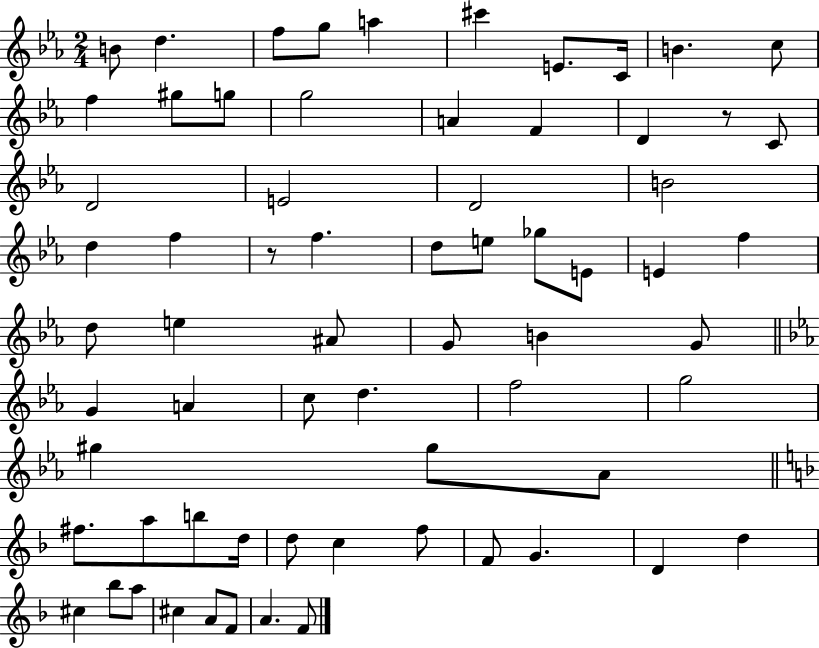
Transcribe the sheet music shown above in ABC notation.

X:1
T:
M:2/4
L:1/8
K:Eb
=B d3 | f g =a2 | ^c'2 =E3/2 =C/2 | =B3 c |
f2 ^g =g | g4 | =A2 F2 | D2 z C |
D4 | =E4 | D4 | =B4 |
d2 f2 | z f3 | d =e _g =E | =E2 f2 |
d =e2 ^A | G =B2 G ||
K:Eb
G2 =A2 | c d3 | f4 | g4 |
^g2 ^g A ||
K:F
^f3/2 a =b d/2 | d c2 f | F G3 | D2 d2 |
^c2 b a | ^c2 A F | A3 F |]